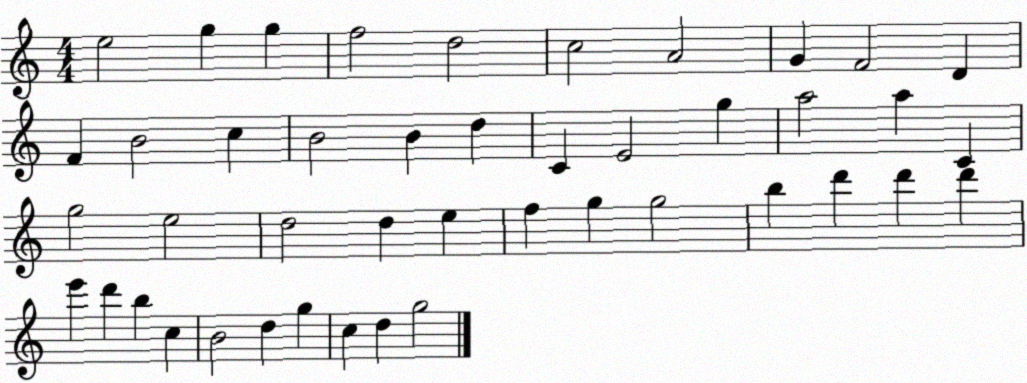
X:1
T:
M:4/4
L:1/8
K:C
e4 g2 g2 | f4 d4 | c4 A4 | G2 F4 D2 |
F2 B4 c2 | B4 B2 d2 | C2 E4 g2 | a4 a2 C2 |
g4 e4 | d4 d2 e2 | f2 g2 g4 | b2 d'2 d'2 d'2 |
e'2 d'2 b2 c2 | B4 d2 g2 | c2 d2 g4 |]